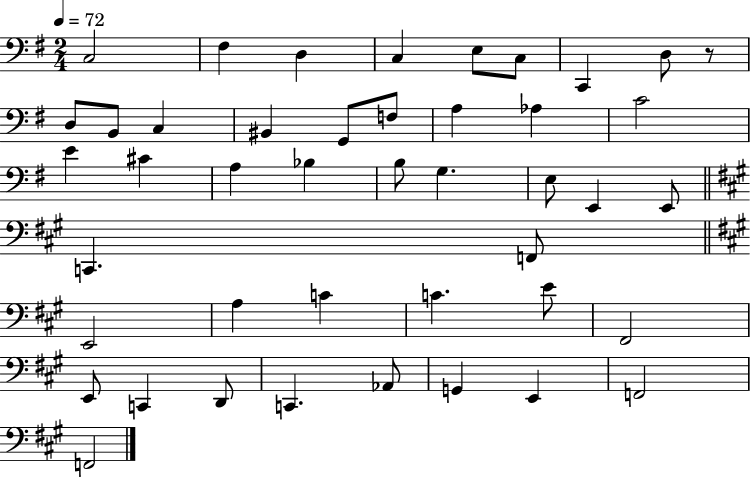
C3/h F#3/q D3/q C3/q E3/e C3/e C2/q D3/e R/e D3/e B2/e C3/q B#2/q G2/e F3/e A3/q Ab3/q C4/h E4/q C#4/q A3/q Bb3/q B3/e G3/q. E3/e E2/q E2/e C2/q. F2/e E2/h A3/q C4/q C4/q. E4/e F#2/h E2/e C2/q D2/e C2/q. Ab2/e G2/q E2/q F2/h F2/h